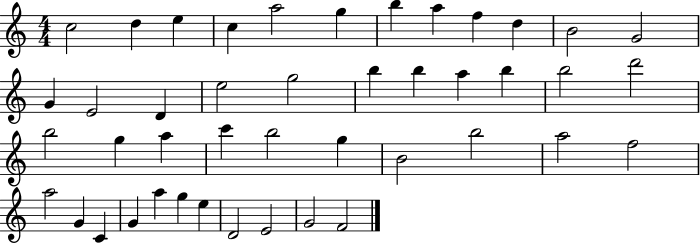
C5/h D5/q E5/q C5/q A5/h G5/q B5/q A5/q F5/q D5/q B4/h G4/h G4/q E4/h D4/q E5/h G5/h B5/q B5/q A5/q B5/q B5/h D6/h B5/h G5/q A5/q C6/q B5/h G5/q B4/h B5/h A5/h F5/h A5/h G4/q C4/q G4/q A5/q G5/q E5/q D4/h E4/h G4/h F4/h